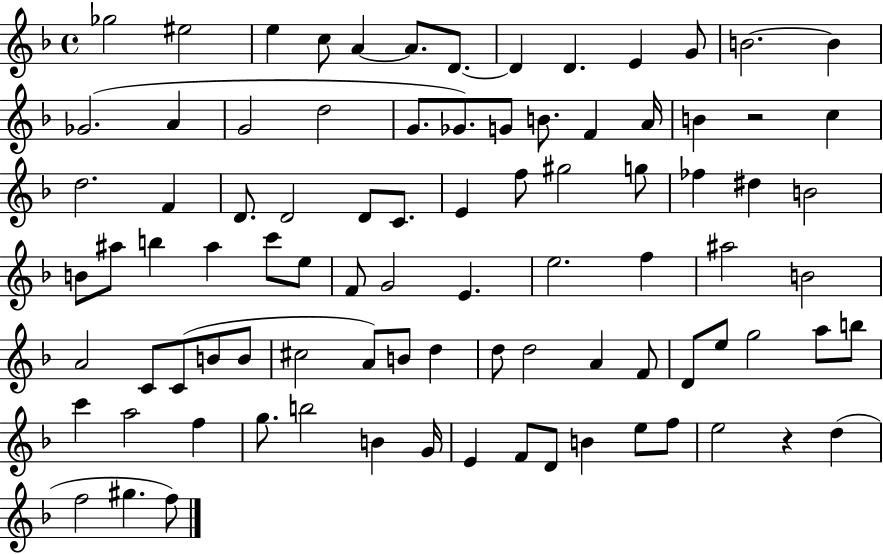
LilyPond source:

{
  \clef treble
  \time 4/4
  \defaultTimeSignature
  \key f \major
  ges''2 eis''2 | e''4 c''8 a'4~ a'8. d'8.~ | d'4 d'4. e'4 g'8 | b'2.~ b'4 | \break ges'2.( a'4 | g'2 d''2 | g'8. ges'8.) g'8 b'8. f'4 a'16 | b'4 r2 c''4 | \break d''2. f'4 | d'8. d'2 d'8 c'8. | e'4 f''8 gis''2 g''8 | fes''4 dis''4 b'2 | \break b'8 ais''8 b''4 ais''4 c'''8 e''8 | f'8 g'2 e'4. | e''2. f''4 | ais''2 b'2 | \break a'2 c'8 c'8( b'8 b'8 | cis''2 a'8) b'8 d''4 | d''8 d''2 a'4 f'8 | d'8 e''8 g''2 a''8 b''8 | \break c'''4 a''2 f''4 | g''8. b''2 b'4 g'16 | e'4 f'8 d'8 b'4 e''8 f''8 | e''2 r4 d''4( | \break f''2 gis''4. f''8) | \bar "|."
}